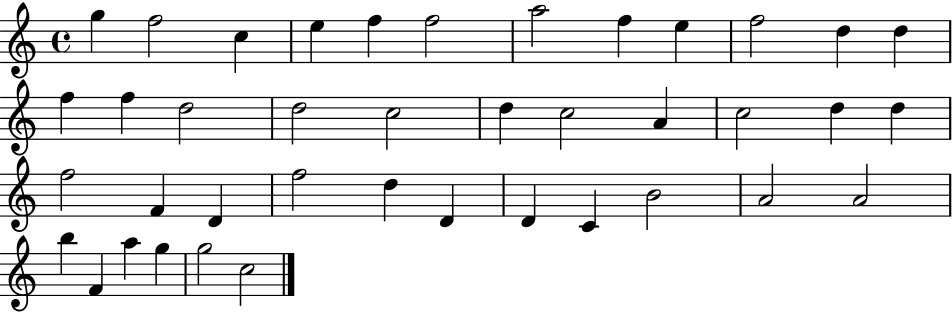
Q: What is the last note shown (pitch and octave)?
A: C5